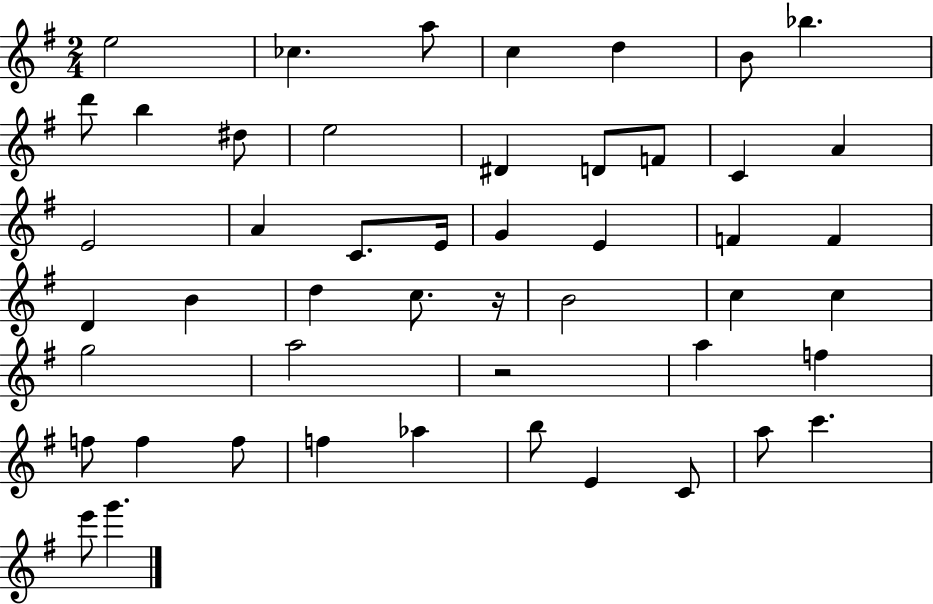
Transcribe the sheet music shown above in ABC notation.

X:1
T:
M:2/4
L:1/8
K:G
e4 | _c3 a | c2 d2 | B _b3 |
d' b2 ^d | e4 | ^D2 =D =F | C2 A2 |
E4 | A2 C3/2 E/2 | G2 E2 | =F2 =F2 |
D2 B2 | d2 c3/2 z/2 | B4 | c2 c2 |
g4 | a4 | z4 | a2 =f2 |
=f =f2 =f | =f2 _a2 | b E2 C | a c'3 |
e' g'3 |]